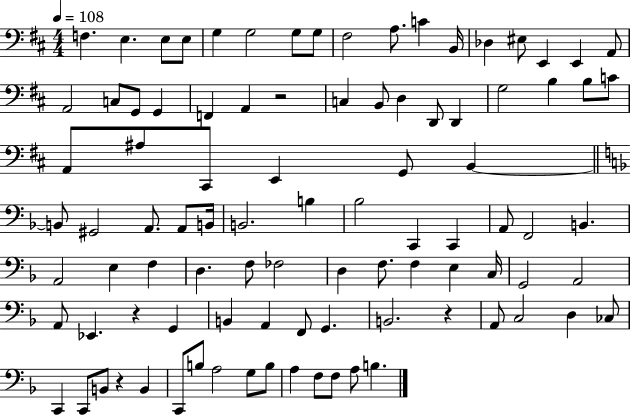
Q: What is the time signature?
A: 4/4